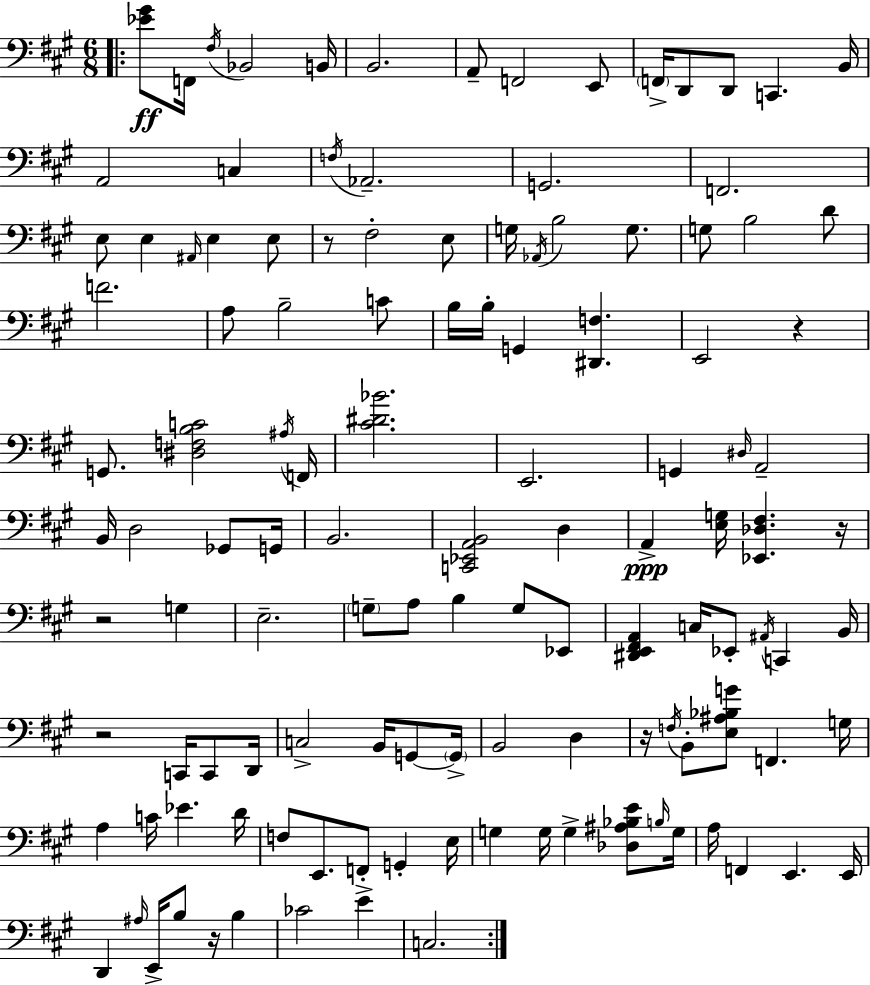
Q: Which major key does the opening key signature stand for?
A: A major